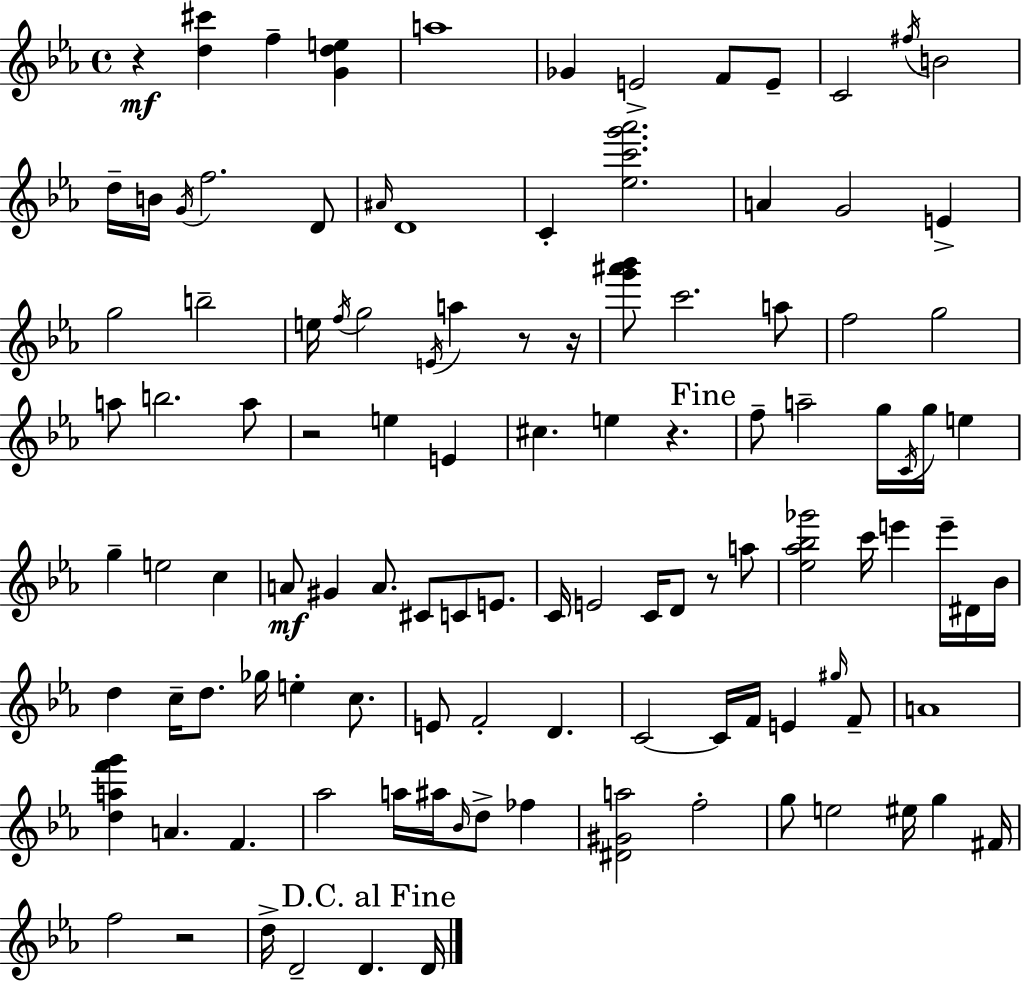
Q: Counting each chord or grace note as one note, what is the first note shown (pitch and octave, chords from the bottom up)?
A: [D5,C#6]